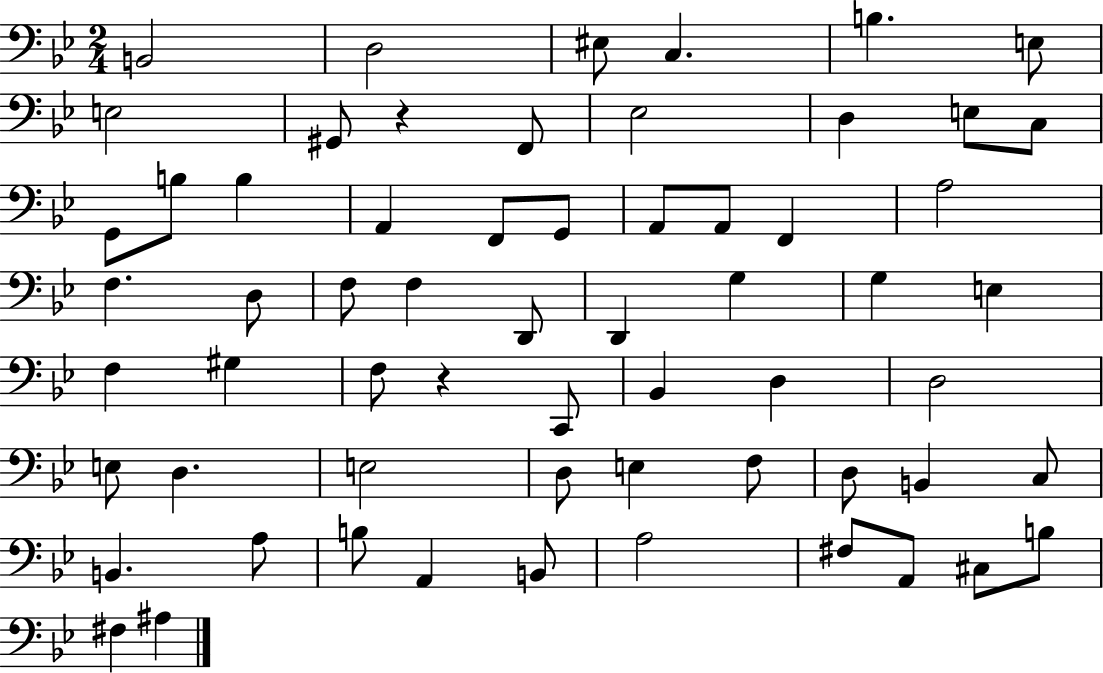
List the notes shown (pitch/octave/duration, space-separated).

B2/h D3/h E#3/e C3/q. B3/q. E3/e E3/h G#2/e R/q F2/e Eb3/h D3/q E3/e C3/e G2/e B3/e B3/q A2/q F2/e G2/e A2/e A2/e F2/q A3/h F3/q. D3/e F3/e F3/q D2/e D2/q G3/q G3/q E3/q F3/q G#3/q F3/e R/q C2/e Bb2/q D3/q D3/h E3/e D3/q. E3/h D3/e E3/q F3/e D3/e B2/q C3/e B2/q. A3/e B3/e A2/q B2/e A3/h F#3/e A2/e C#3/e B3/e F#3/q A#3/q